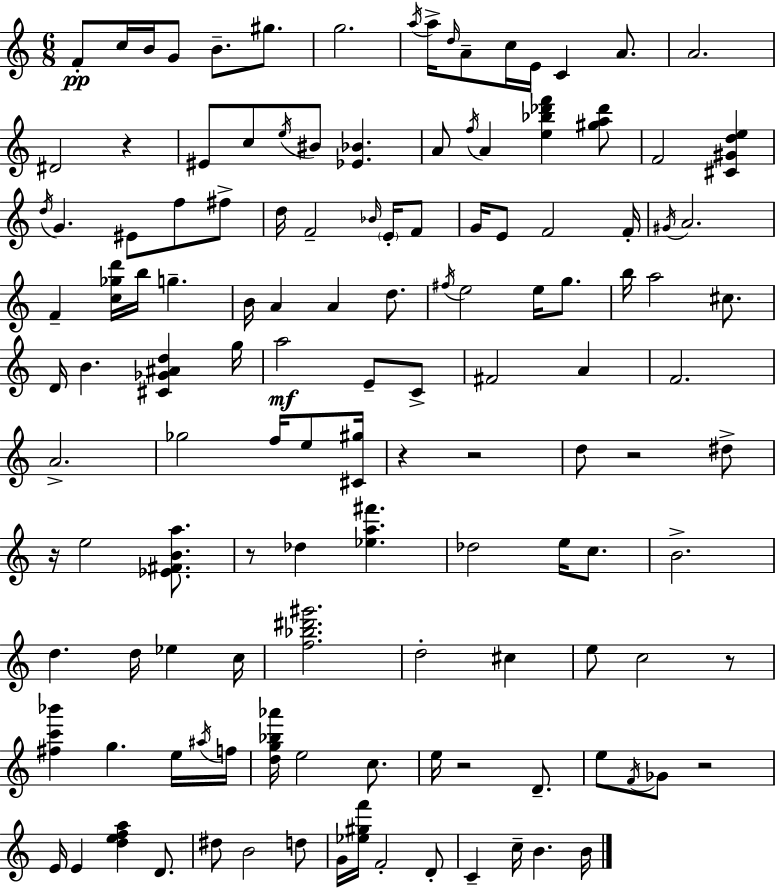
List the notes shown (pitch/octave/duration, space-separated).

F4/e C5/s B4/s G4/e B4/e. G#5/e. G5/h. {A5/s} A5/s {D5/s} A4/e C5/s E4/s C4/q A4/e. A4/h. D#4/h R/q E#4/e C5/e {E5/s} B#4/e [Eb4,Bb4]/q. A4/e {F5/s} A4/q [E5,Bb5,Db6,F6]/q [G#5,A5,Db6]/e F4/h [C#4,G#4,D5,E5]/q {D5/s} G4/q. E#4/e F5/e F#5/e D5/s F4/h {Bb4/s} E4/s F4/e G4/s E4/e F4/h F4/s {G#4/s} A4/h. F4/q [C5,Gb5,D6]/s B5/s G5/q. B4/s A4/q A4/q D5/e. {F#5/s} E5/h E5/s G5/e. B5/s A5/h C#5/e. D4/s B4/q. [C#4,Gb4,A#4,D5]/q G5/s A5/h E4/e C4/e F#4/h A4/q F4/h. A4/h. Gb5/h F5/s E5/e [C#4,G#5]/s R/q R/h D5/e R/h D#5/e R/s E5/h [Eb4,F#4,B4,A5]/e. R/e Db5/q [Eb5,A5,F#6]/q. Db5/h E5/s C5/e. B4/h. D5/q. D5/s Eb5/q C5/s [F5,Bb5,D#6,G#6]/h. D5/h C#5/q E5/e C5/h R/e [F#5,C6,Bb6]/q G5/q. E5/s {A#5/s} F5/s [D5,G5,Bb5,Ab6]/s E5/h C5/e. E5/s R/h D4/e. E5/e {F4/s} Gb4/e R/h E4/s E4/q [D5,E5,F5,A5]/q D4/e. D#5/e B4/h D5/e G4/s [Eb5,G#5,F6]/s F4/h D4/e C4/q C5/s B4/q. B4/s